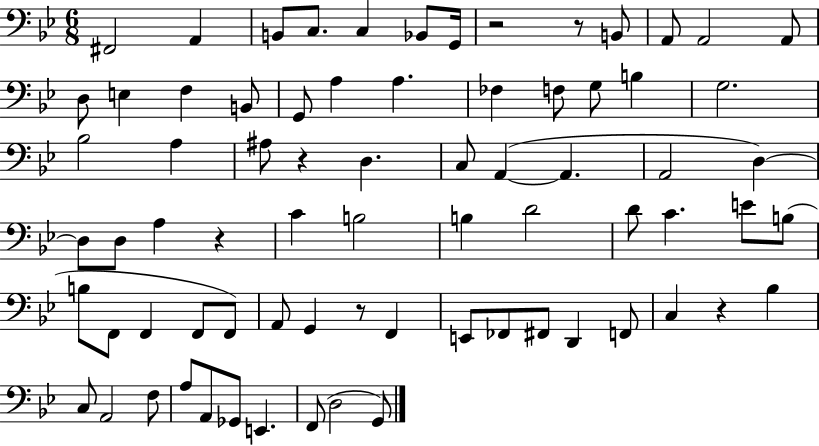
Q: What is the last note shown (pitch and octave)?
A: G2